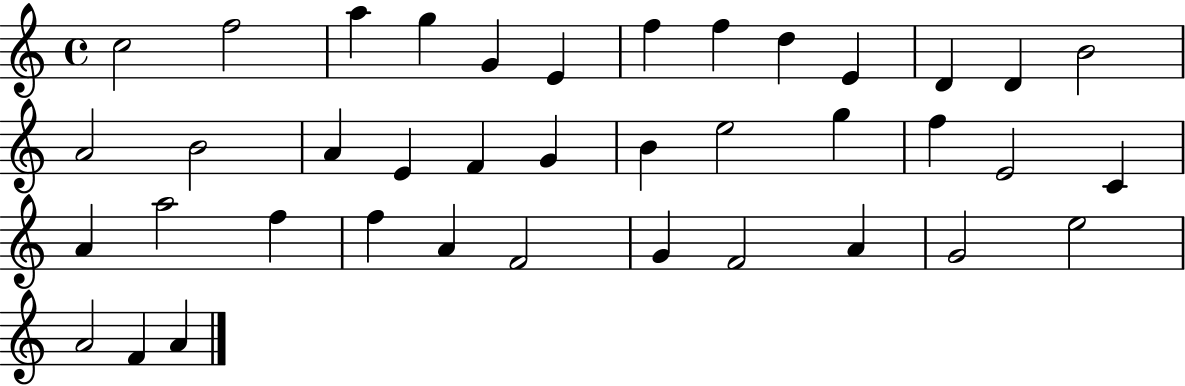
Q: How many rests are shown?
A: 0